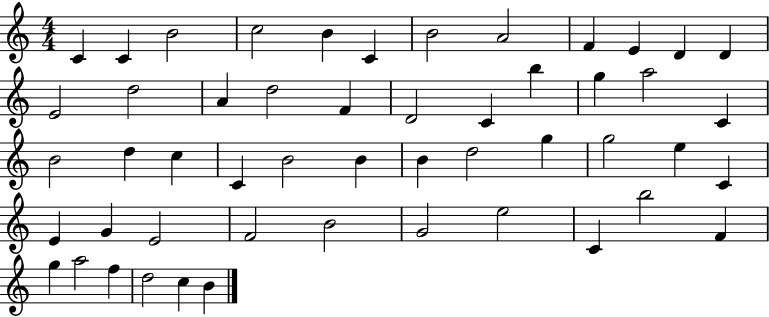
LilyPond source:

{
  \clef treble
  \numericTimeSignature
  \time 4/4
  \key c \major
  c'4 c'4 b'2 | c''2 b'4 c'4 | b'2 a'2 | f'4 e'4 d'4 d'4 | \break e'2 d''2 | a'4 d''2 f'4 | d'2 c'4 b''4 | g''4 a''2 c'4 | \break b'2 d''4 c''4 | c'4 b'2 b'4 | b'4 d''2 g''4 | g''2 e''4 c'4 | \break e'4 g'4 e'2 | f'2 b'2 | g'2 e''2 | c'4 b''2 f'4 | \break g''4 a''2 f''4 | d''2 c''4 b'4 | \bar "|."
}